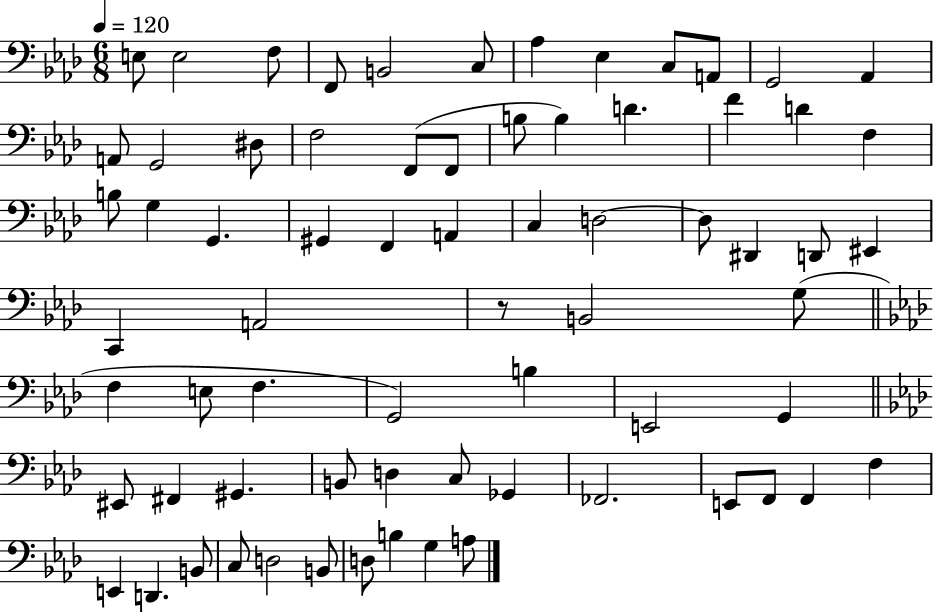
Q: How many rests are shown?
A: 1